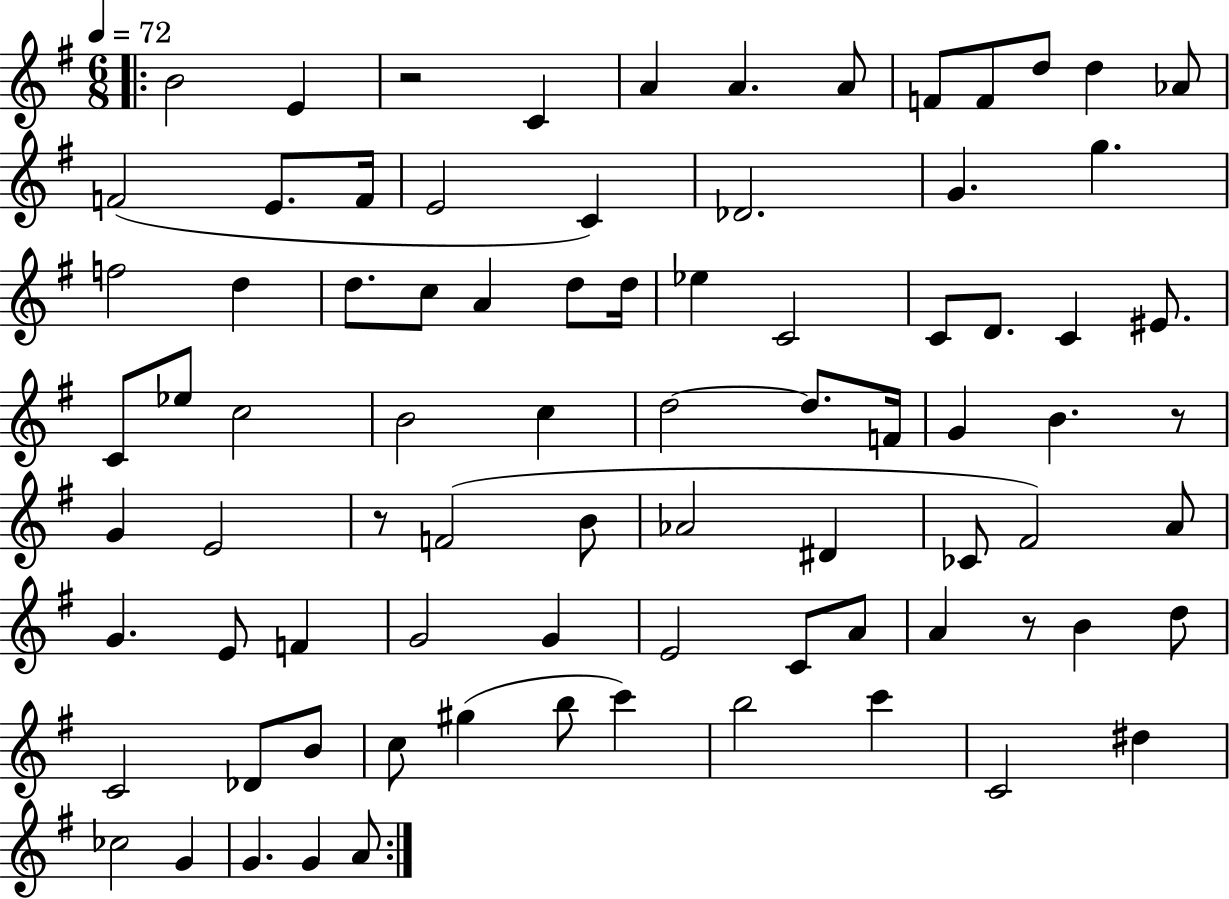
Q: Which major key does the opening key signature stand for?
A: G major